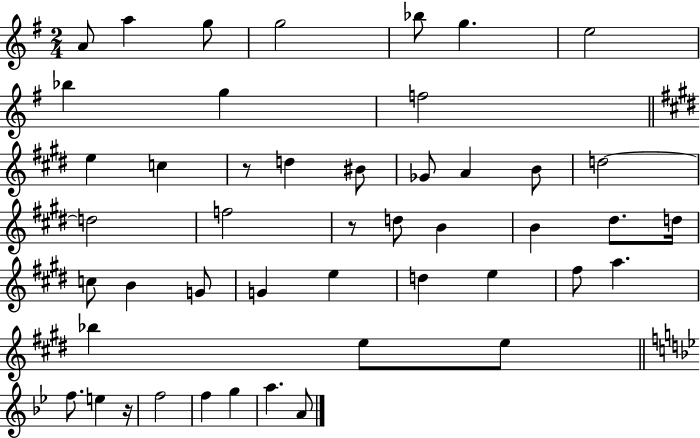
{
  \clef treble
  \numericTimeSignature
  \time 2/4
  \key g \major
  a'8 a''4 g''8 | g''2 | bes''8 g''4. | e''2 | \break bes''4 g''4 | f''2 | \bar "||" \break \key e \major e''4 c''4 | r8 d''4 bis'8 | ges'8 a'4 b'8 | d''2~ | \break d''2 | f''2 | r8 d''8 b'4 | b'4 dis''8. d''16 | \break c''8 b'4 g'8 | g'4 e''4 | d''4 e''4 | fis''8 a''4. | \break bes''4 e''8 e''8 | \bar "||" \break \key bes \major f''8. e''4 r16 | f''2 | f''4 g''4 | a''4. a'8 | \break \bar "|."
}